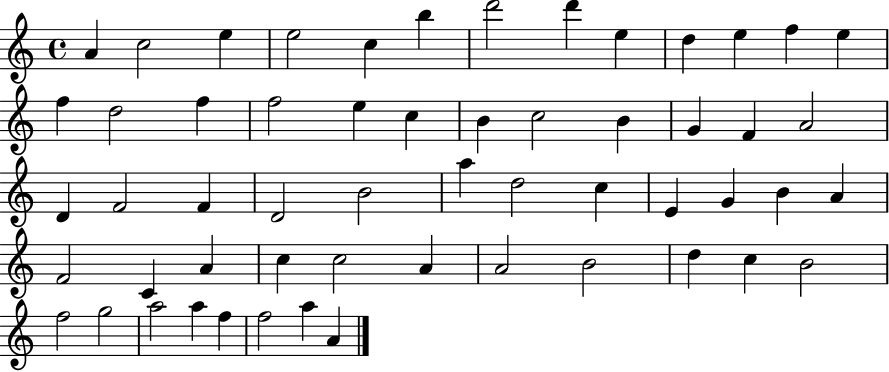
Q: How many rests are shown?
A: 0